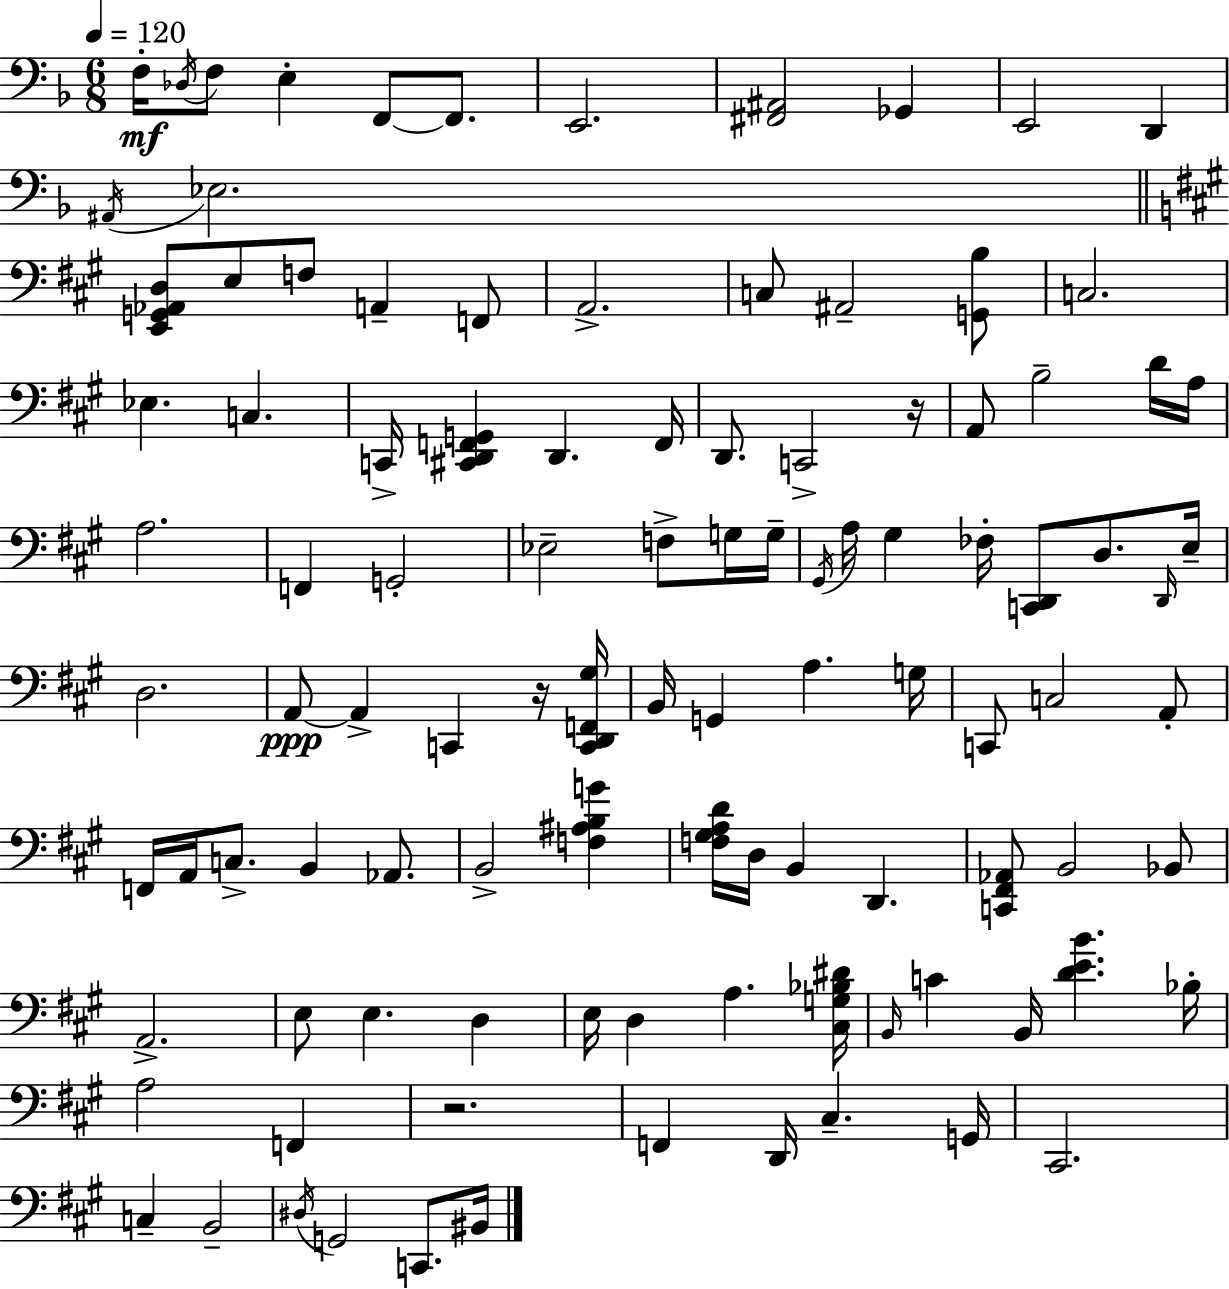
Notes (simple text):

F3/s {Db3/s} F3/e E3/q F2/e F2/e. E2/h. [F#2,A#2]/h Gb2/q E2/h D2/q {A#2/s} Eb3/h. [E2,G2,Ab2,D3]/e E3/e F3/e A2/q F2/e A2/h. C3/e A#2/h [G2,B3]/e C3/h. Eb3/q. C3/q. C2/s [C#2,D2,F2,G2]/q D2/q. F2/s D2/e. C2/h R/s A2/e B3/h D4/s A3/s A3/h. F2/q G2/h Eb3/h F3/e G3/s G3/s {G#2/s} A3/s G#3/q Fb3/s [C2,D2]/e D3/e. {D2/s} E3/s D3/h. A2/e A2/q C2/q R/s [C2,D2,F2,G#3]/s B2/s G2/q A3/q. G3/s C2/e C3/h A2/e F2/s A2/s C3/e. B2/q Ab2/e. B2/h [F3,A#3,B3,G4]/q [F3,G#3,A3,D4]/s D3/s B2/q D2/q. [C2,F#2,Ab2]/e B2/h Bb2/e A2/h. E3/e E3/q. D3/q E3/s D3/q A3/q. [C#3,G3,Bb3,D#4]/s {B2/s} C4/q B2/s [D4,E4,B4]/q. Bb3/s A3/h F2/q R/h. F2/q D2/s C#3/q. G2/s C#2/h. C3/q B2/h {D#3/s} G2/h C2/e. B#2/s